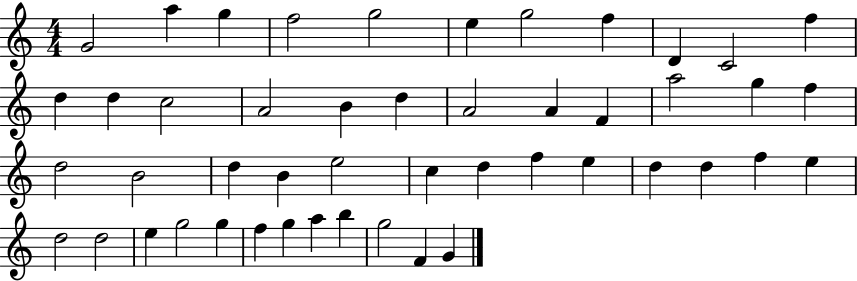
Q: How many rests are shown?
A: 0